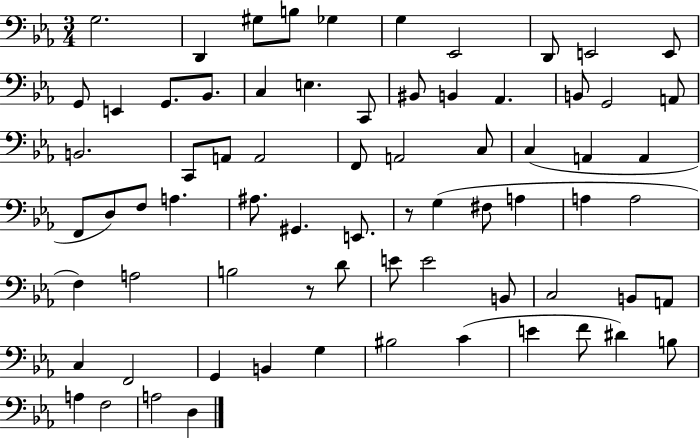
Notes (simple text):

G3/h. D2/q G#3/e B3/e Gb3/q G3/q Eb2/h D2/e E2/h E2/e G2/e E2/q G2/e. Bb2/e. C3/q E3/q. C2/e B#2/e B2/q Ab2/q. B2/e G2/h A2/e B2/h. C2/e A2/e A2/h F2/e A2/h C3/e C3/q A2/q A2/q F2/e D3/e F3/e A3/q. A#3/e. G#2/q. E2/e. R/e G3/q F#3/e A3/q A3/q A3/h F3/q A3/h B3/h R/e D4/e E4/e E4/h B2/e C3/h B2/e A2/e C3/q F2/h G2/q B2/q G3/q B#3/h C4/q E4/q F4/e D#4/q B3/e A3/q F3/h A3/h D3/q